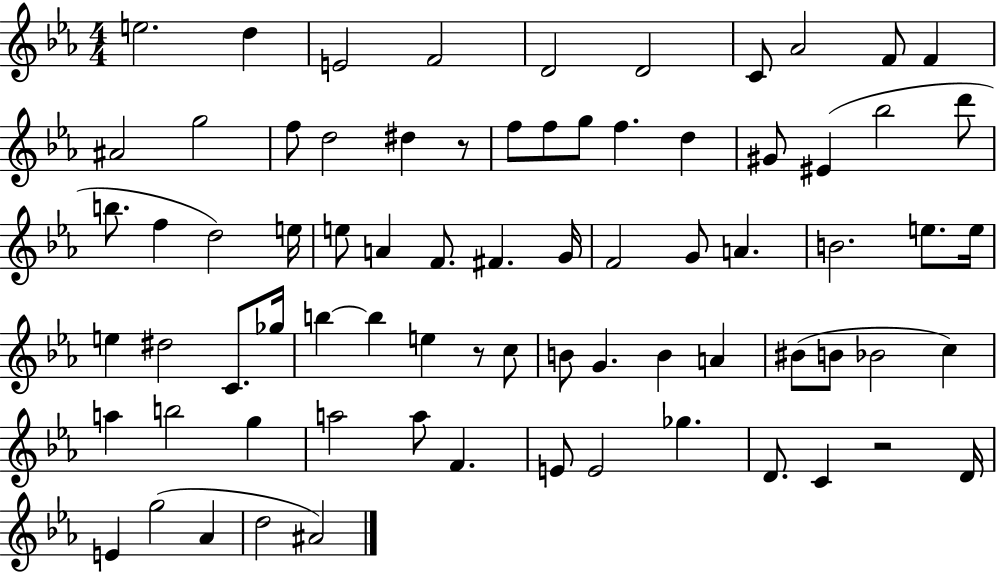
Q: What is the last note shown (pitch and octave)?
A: A#4